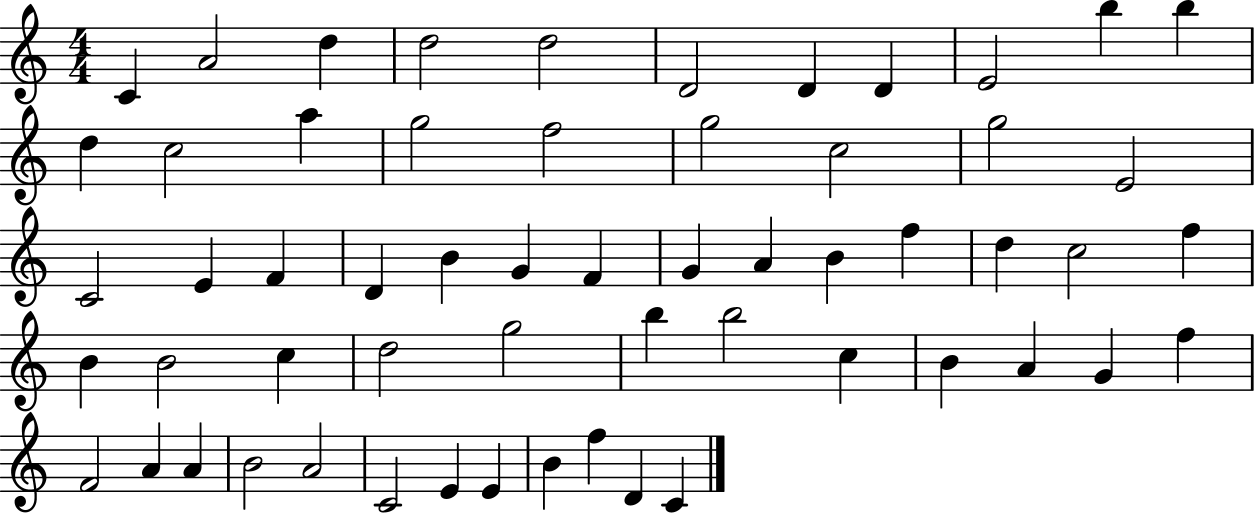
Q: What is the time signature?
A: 4/4